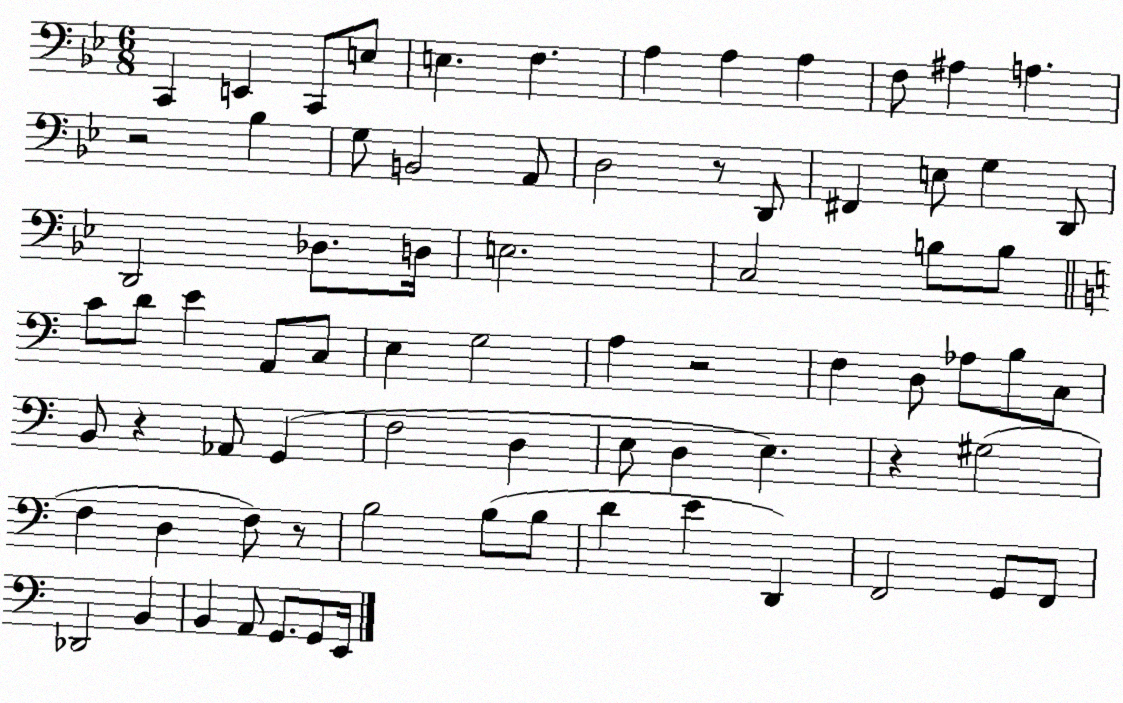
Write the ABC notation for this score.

X:1
T:
M:6/8
L:1/8
K:Bb clef=bass
C,,2 =E,,2 C,, =E, | =E,3 F,3 | A,2 A,2 A,2 | F, ^A,2 =A,3 |
z4 B,2 | G, =B,,4 A,, | D,4 z D,, | ^F,,2 =E, G,2 D,, |
D,,4 _D,3/2 =D,/2 | =E,6 | C,4 =B, =B, ||
K:C clef=bass
C D E2 A,, C, | E,2 G,4 | A,2 z4 | F,2 D, _A, B, C, |
B,, z2 _A,, (G,,2 | F,4 D,2 | E, D,2 E,3) | z2 (^G,4 |
F,2 D,2 F,) z | B,4 (B, B, | D2 E2 D,,2) | F,,4 G,, F,, |
_D,,4 B,,2 | B,,2 A,, G,,3/2 G,, E,,/2 |]